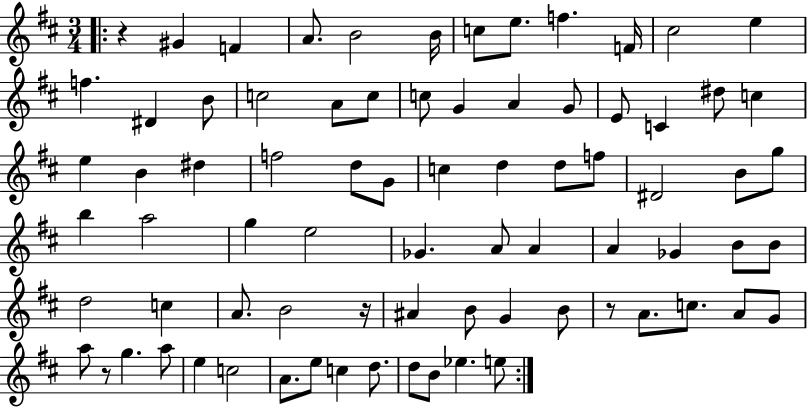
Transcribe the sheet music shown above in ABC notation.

X:1
T:
M:3/4
L:1/8
K:D
|: z2 ^G2 =F2 | A3/2 B4 B/2 | =c e3/2 =f3 =F/2 | c4 e2 |
=f3 ^D2 B | =c4 A =c | =c G2 A2 G | E =C2 ^d =c2 |
e2 B2 ^d2 | =f4 d G | =c2 d2 d =f | ^D4 B g |
b2 a4 | g2 e4 | _G3 A A2 | A2 _G2 B B |
d4 =c2 | A3/2 B4 z/2 | ^A2 B G2 B | z A3/2 =c3/2 A G |
a z g3 a | e2 =c4 | A3/2 e =c2 d3/2 | d B _e3 =e :|